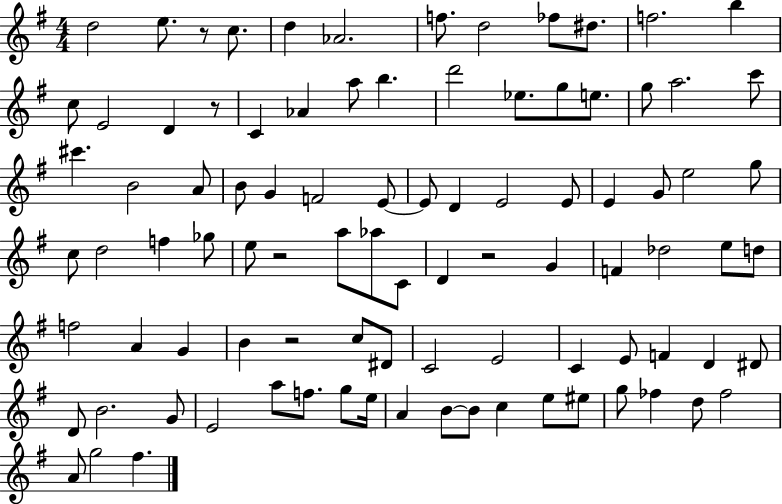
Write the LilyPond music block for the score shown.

{
  \clef treble
  \numericTimeSignature
  \time 4/4
  \key g \major
  d''2 e''8. r8 c''8. | d''4 aes'2. | f''8. d''2 fes''8 dis''8. | f''2. b''4 | \break c''8 e'2 d'4 r8 | c'4 aes'4 a''8 b''4. | d'''2 ees''8. g''8 e''8. | g''8 a''2. c'''8 | \break cis'''4. b'2 a'8 | b'8 g'4 f'2 e'8~ | e'8 d'4 e'2 e'8 | e'4 g'8 e''2 g''8 | \break c''8 d''2 f''4 ges''8 | e''8 r2 a''8 aes''8 c'8 | d'4 r2 g'4 | f'4 des''2 e''8 d''8 | \break f''2 a'4 g'4 | b'4 r2 c''8 dis'8 | c'2 e'2 | c'4 e'8 f'4 d'4 dis'8 | \break d'8 b'2. g'8 | e'2 a''8 f''8. g''8 e''16 | a'4 b'8~ b'8 c''4 e''8 eis''8 | g''8 fes''4 d''8 fes''2 | \break a'8 g''2 fis''4. | \bar "|."
}